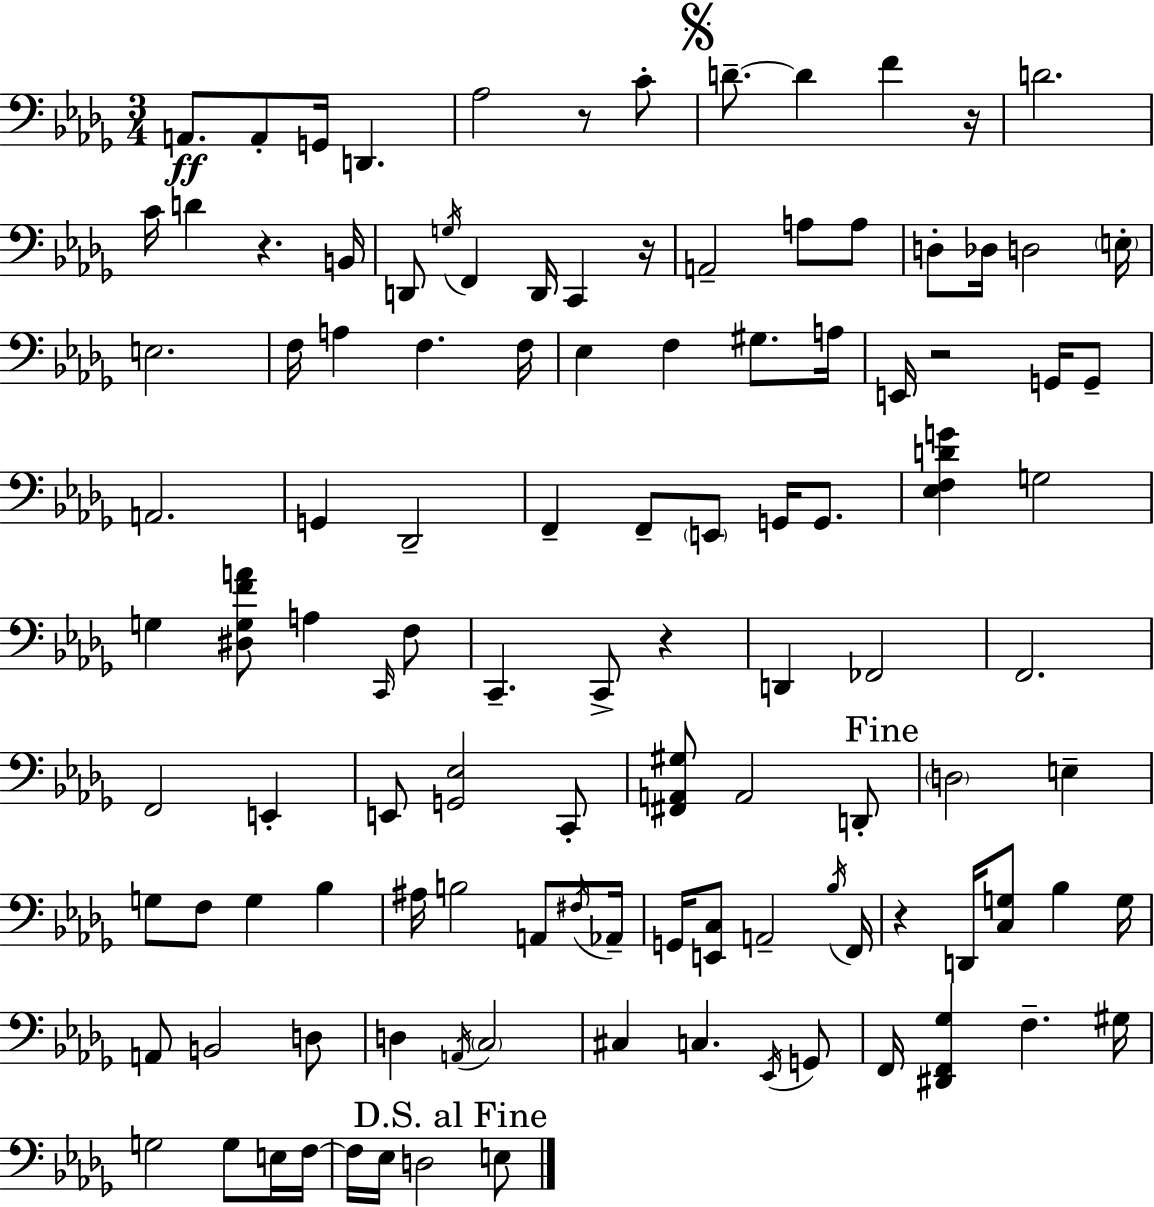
{
  \clef bass
  \numericTimeSignature
  \time 3/4
  \key bes \minor
  a,8.\ff a,8-. g,16 d,4. | aes2 r8 c'8-. | \mark \markup { \musicglyph "scripts.segno" } d'8.--~ d'4 f'4 r16 | d'2. | \break c'16 d'4 r4. b,16 | d,8 \acciaccatura { g16 } f,4 d,16 c,4 r16 | a,2-- a8 a8 | d8-. des16 d2 \parenthesize e16-. | \break e2. | f16 a4 f4. f16 | ees4 f4 gis8. a16 | e,16 r2 g,16 g,8-- | \break a,2. | g,4 des,2-- | f,4-- f,8-- \parenthesize e,8 g,16 g,8. | <ees f d' g'>4 g2 | \break g4 <dis g f' a'>8 a4 \grace { c,16 } f8 | c,4.-- c,8-> r4 | d,4 fes,2 | f,2. | \break f,2 e,4-. | e,8 <g, ees>2 c,8-. | <fis, a, gis>8 a,2 d,8-. | \once \override Score.RehearsalMark.break-visibility = #begin-of-line-invisible \once \override Score.RehearsalMark.self-alignment-X = #RIGHT \mark "Fine" \parenthesize d2 e4-- | \break g8 f8 g4 bes4 | ais16 b2 a,8 \acciaccatura { fis16 } aes,16-- | g,16 <e, c>8 a,2-- \acciaccatura { bes16 } f,16 | r4 d,16 <c g>8 bes4 g16 | \break a,8 b,2 d8 | d4 \acciaccatura { a,16 } \parenthesize c2 | cis4 c4. \acciaccatura { ees,16 } g,8 | f,16 <dis, f, ges>4 f4.-- gis16 | \break g2 g8 e16 f16~ | f16 ees16 d2 e8 | \once \override Score.RehearsalMark.break-visibility = #begin-of-line-invisible \once \override Score.RehearsalMark.self-alignment-X = #RIGHT \mark "D.S. al Fine" \bar "|."
}